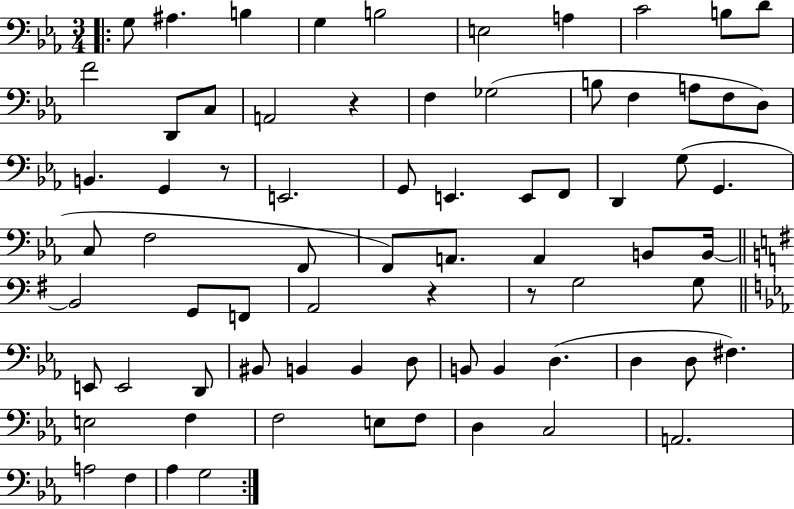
G3/e A#3/q. B3/q G3/q B3/h E3/h A3/q C4/h B3/e D4/e F4/h D2/e C3/e A2/h R/q F3/q Gb3/h B3/e F3/q A3/e F3/e D3/e B2/q. G2/q R/e E2/h. G2/e E2/q. E2/e F2/e D2/q G3/e G2/q. C3/e F3/h F2/e F2/e A2/e. A2/q B2/e B2/s B2/h G2/e F2/e A2/h R/q R/e G3/h G3/e E2/e E2/h D2/e B#2/e B2/q B2/q D3/e B2/e B2/q D3/q. D3/q D3/e F#3/q. E3/h F3/q F3/h E3/e F3/e D3/q C3/h A2/h. A3/h F3/q Ab3/q G3/h